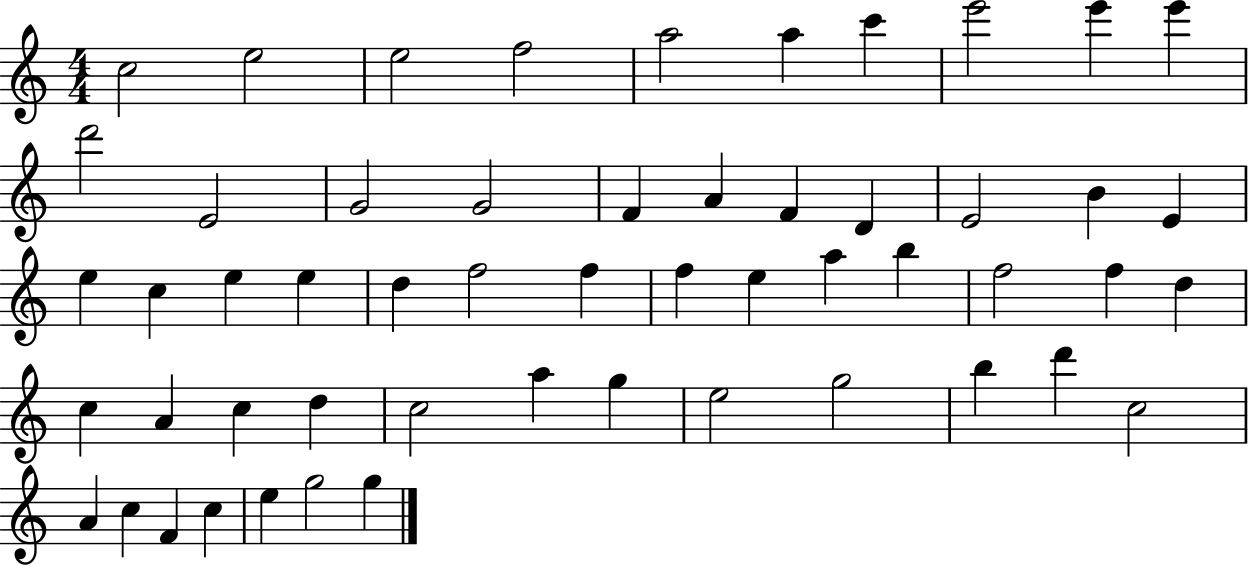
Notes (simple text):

C5/h E5/h E5/h F5/h A5/h A5/q C6/q E6/h E6/q E6/q D6/h E4/h G4/h G4/h F4/q A4/q F4/q D4/q E4/h B4/q E4/q E5/q C5/q E5/q E5/q D5/q F5/h F5/q F5/q E5/q A5/q B5/q F5/h F5/q D5/q C5/q A4/q C5/q D5/q C5/h A5/q G5/q E5/h G5/h B5/q D6/q C5/h A4/q C5/q F4/q C5/q E5/q G5/h G5/q